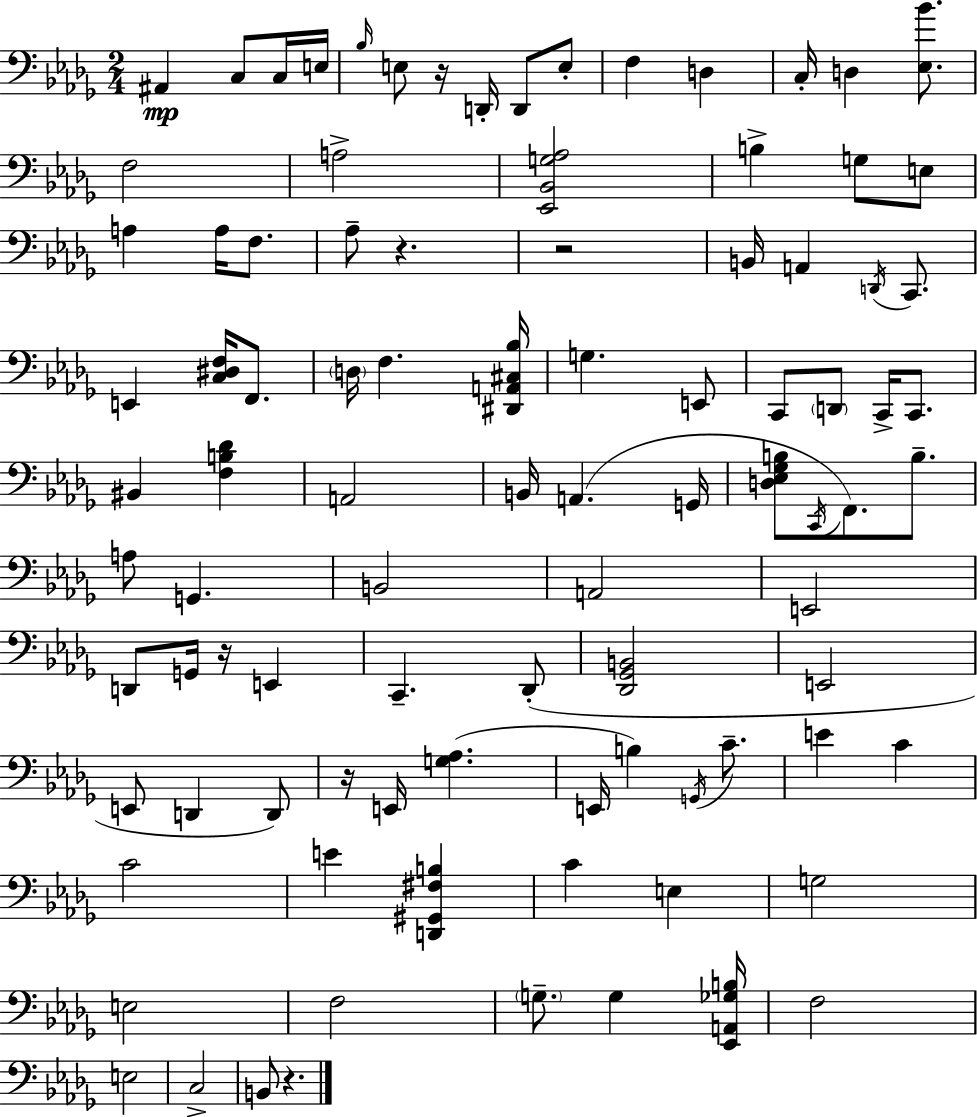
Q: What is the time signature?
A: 2/4